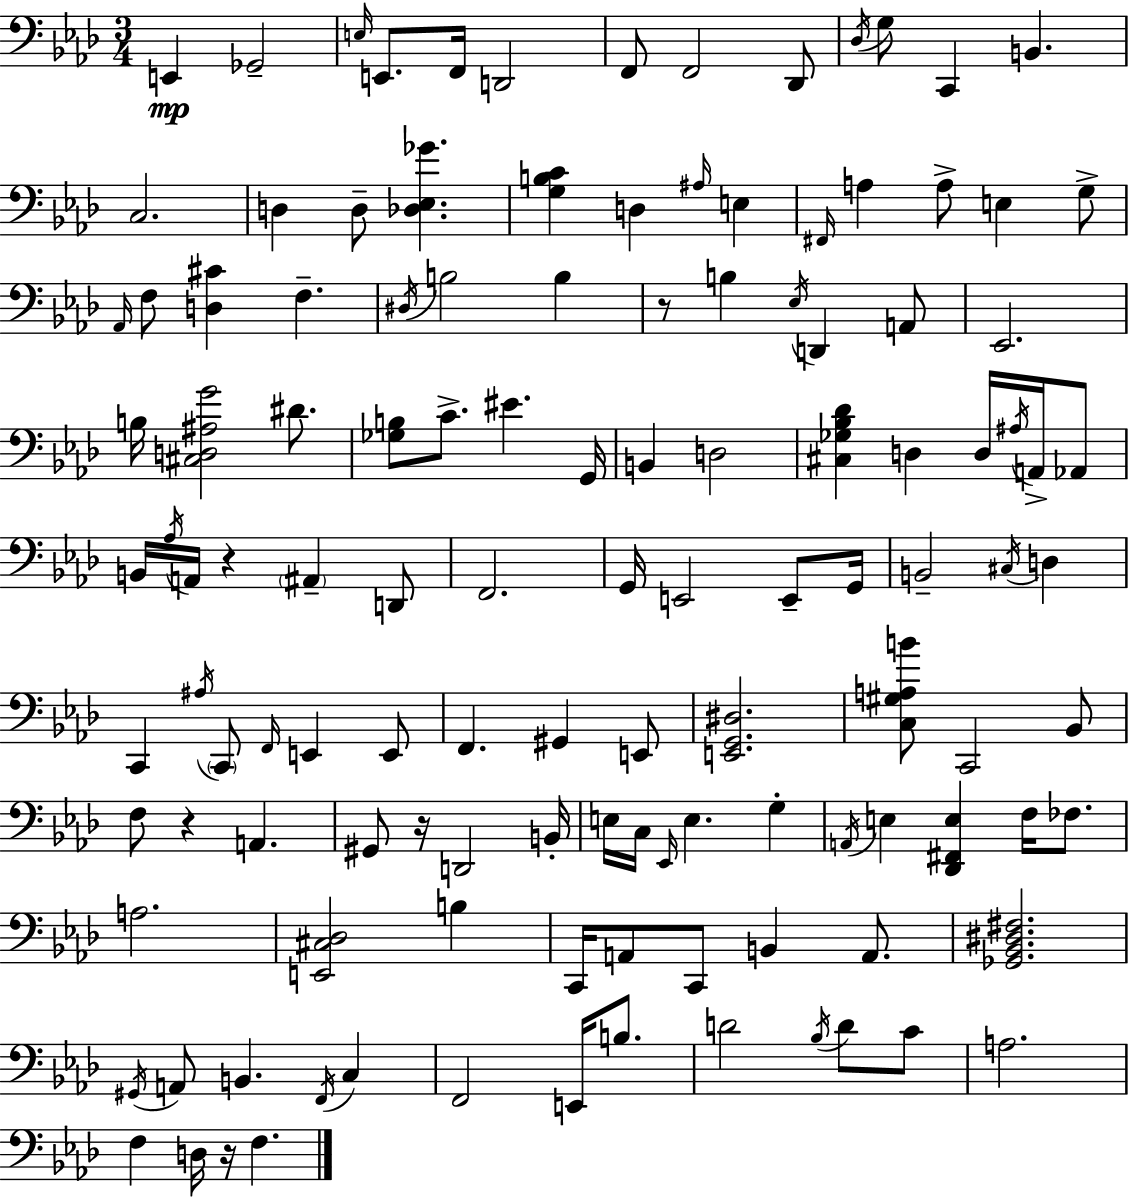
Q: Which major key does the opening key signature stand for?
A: Ab major